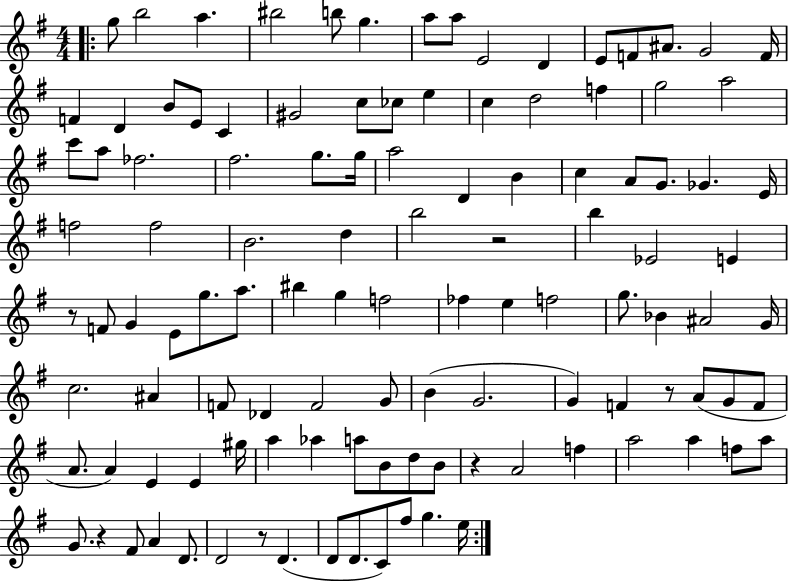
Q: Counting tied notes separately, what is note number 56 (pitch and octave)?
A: A5